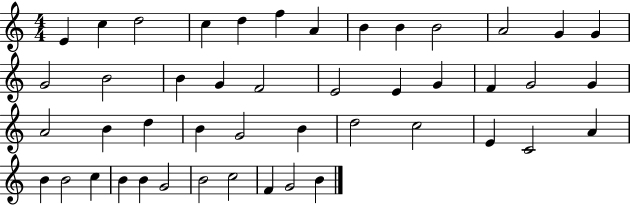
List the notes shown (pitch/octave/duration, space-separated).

E4/q C5/q D5/h C5/q D5/q F5/q A4/q B4/q B4/q B4/h A4/h G4/q G4/q G4/h B4/h B4/q G4/q F4/h E4/h E4/q G4/q F4/q G4/h G4/q A4/h B4/q D5/q B4/q G4/h B4/q D5/h C5/h E4/q C4/h A4/q B4/q B4/h C5/q B4/q B4/q G4/h B4/h C5/h F4/q G4/h B4/q